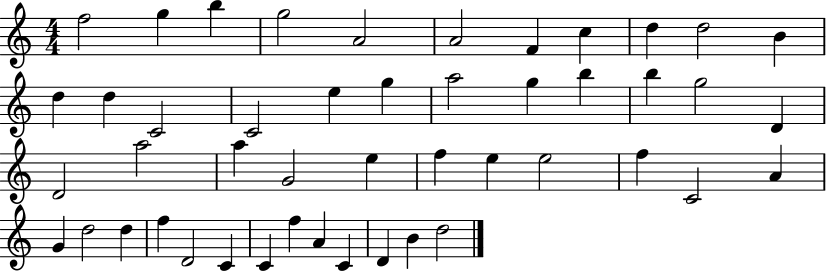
F5/h G5/q B5/q G5/h A4/h A4/h F4/q C5/q D5/q D5/h B4/q D5/q D5/q C4/h C4/h E5/q G5/q A5/h G5/q B5/q B5/q G5/h D4/q D4/h A5/h A5/q G4/h E5/q F5/q E5/q E5/h F5/q C4/h A4/q G4/q D5/h D5/q F5/q D4/h C4/q C4/q F5/q A4/q C4/q D4/q B4/q D5/h